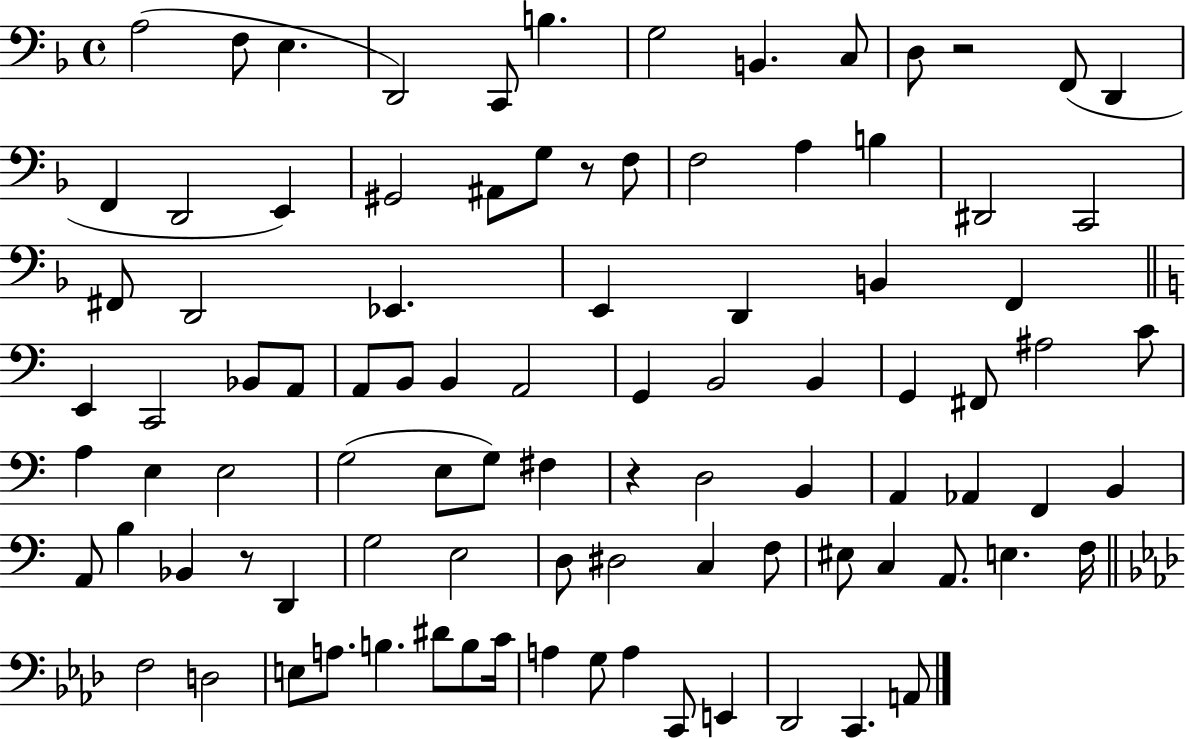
{
  \clef bass
  \time 4/4
  \defaultTimeSignature
  \key f \major
  a2( f8 e4. | d,2) c,8 b4. | g2 b,4. c8 | d8 r2 f,8( d,4 | \break f,4 d,2 e,4) | gis,2 ais,8 g8 r8 f8 | f2 a4 b4 | dis,2 c,2 | \break fis,8 d,2 ees,4. | e,4 d,4 b,4 f,4 | \bar "||" \break \key c \major e,4 c,2 bes,8 a,8 | a,8 b,8 b,4 a,2 | g,4 b,2 b,4 | g,4 fis,8 ais2 c'8 | \break a4 e4 e2 | g2( e8 g8) fis4 | r4 d2 b,4 | a,4 aes,4 f,4 b,4 | \break a,8 b4 bes,4 r8 d,4 | g2 e2 | d8 dis2 c4 f8 | eis8 c4 a,8. e4. f16 | \break \bar "||" \break \key aes \major f2 d2 | e8 a8. b4. dis'8 b8 c'16 | a4 g8 a4 c,8 e,4 | des,2 c,4. a,8 | \break \bar "|."
}